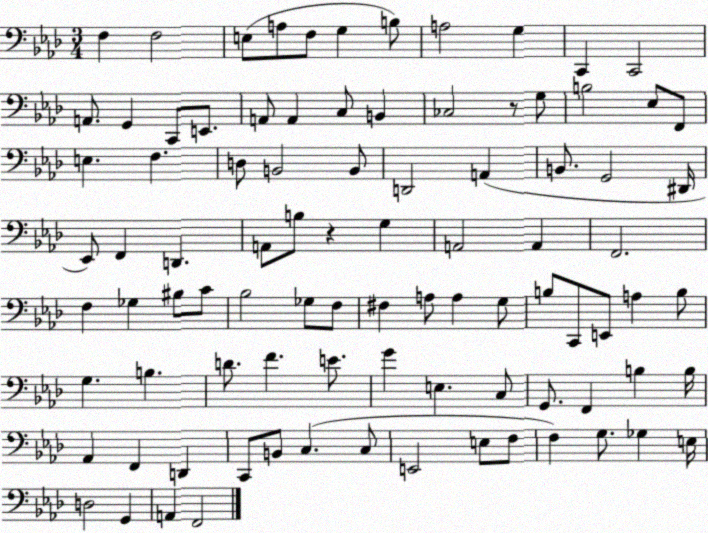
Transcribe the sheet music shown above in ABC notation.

X:1
T:
M:3/4
L:1/8
K:Ab clef=bass
F,2 F,4 | (=E, =A, F, G,2 =B,) | =A,4 G,2 | C,,2 C,,4 |
=A,,3/2 G,,2 C,, =E,,3/2 | =A,, =A,,2 C, =B,,2 | _C,4 z G, | =B,4 E, F,, |
=E,3 F,3 | =D, =B,,4 =B,, | =D,,4 (=A,,2 | =B,,3/2 G,,4 ^D,,/2 |
E,,) F,,2 =D,,3 | =A,, =B, z2 G,2 | =A,,4 =A,,2 | F,,6 |
F,2 _G,2 ^B, C | B,4 _G, F, | ^F,2 =A, =A,2 G, | =B, C,, =E,, =A,2 =B, |
G,3 =B,3 | =D3/2 F3 =E3/2 | G2 =E,3 C, | G,,3/2 F,,2 =B,2 =B,/2 |
A,,2 F,,2 =D,,2 | C,, =B,, (C,3 C, | =E,,4 =E, F, | F,2) G,3/2 _G,2 =E,/2 |
=D,4 G,,2 | =A,,2 F,,4 |]